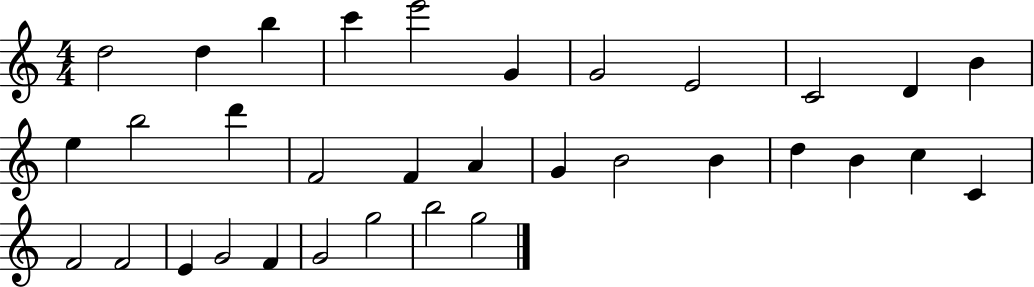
D5/h D5/q B5/q C6/q E6/h G4/q G4/h E4/h C4/h D4/q B4/q E5/q B5/h D6/q F4/h F4/q A4/q G4/q B4/h B4/q D5/q B4/q C5/q C4/q F4/h F4/h E4/q G4/h F4/q G4/h G5/h B5/h G5/h